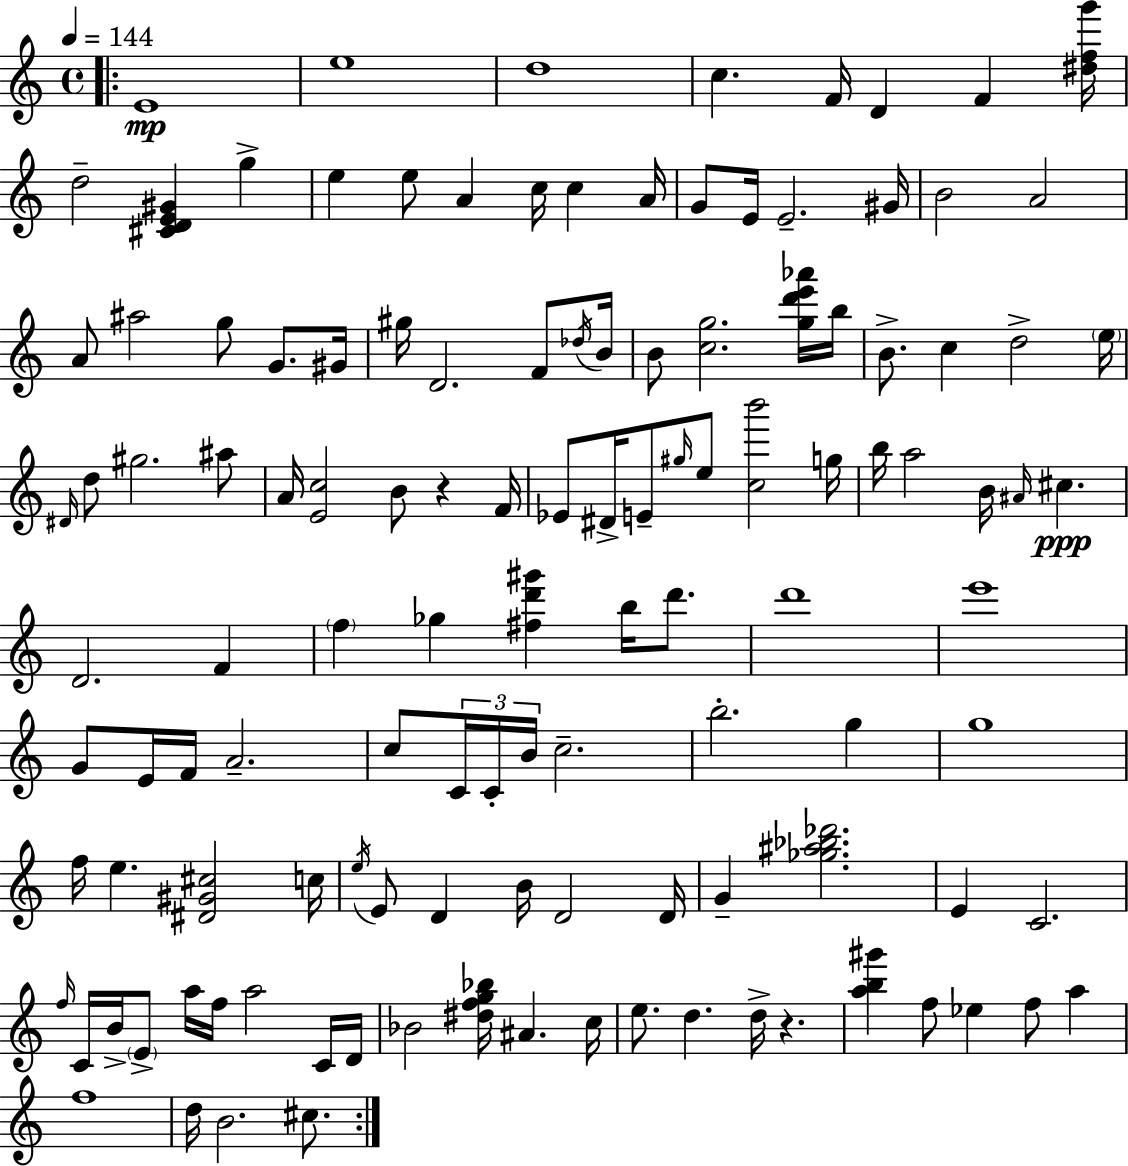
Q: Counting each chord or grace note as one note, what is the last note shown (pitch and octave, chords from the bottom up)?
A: C#5